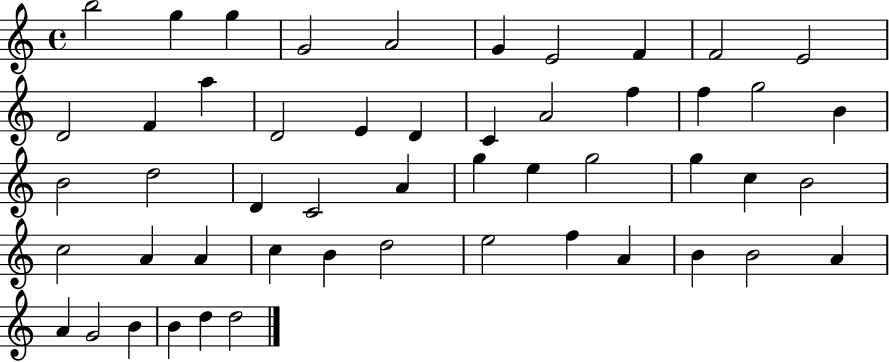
B5/h G5/q G5/q G4/h A4/h G4/q E4/h F4/q F4/h E4/h D4/h F4/q A5/q D4/h E4/q D4/q C4/q A4/h F5/q F5/q G5/h B4/q B4/h D5/h D4/q C4/h A4/q G5/q E5/q G5/h G5/q C5/q B4/h C5/h A4/q A4/q C5/q B4/q D5/h E5/h F5/q A4/q B4/q B4/h A4/q A4/q G4/h B4/q B4/q D5/q D5/h